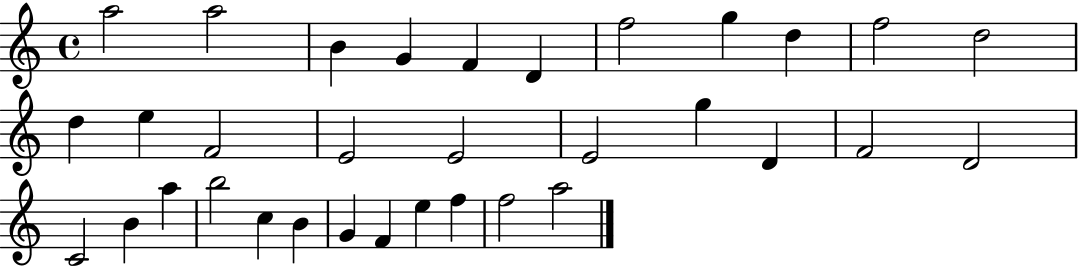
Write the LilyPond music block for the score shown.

{
  \clef treble
  \time 4/4
  \defaultTimeSignature
  \key c \major
  a''2 a''2 | b'4 g'4 f'4 d'4 | f''2 g''4 d''4 | f''2 d''2 | \break d''4 e''4 f'2 | e'2 e'2 | e'2 g''4 d'4 | f'2 d'2 | \break c'2 b'4 a''4 | b''2 c''4 b'4 | g'4 f'4 e''4 f''4 | f''2 a''2 | \break \bar "|."
}